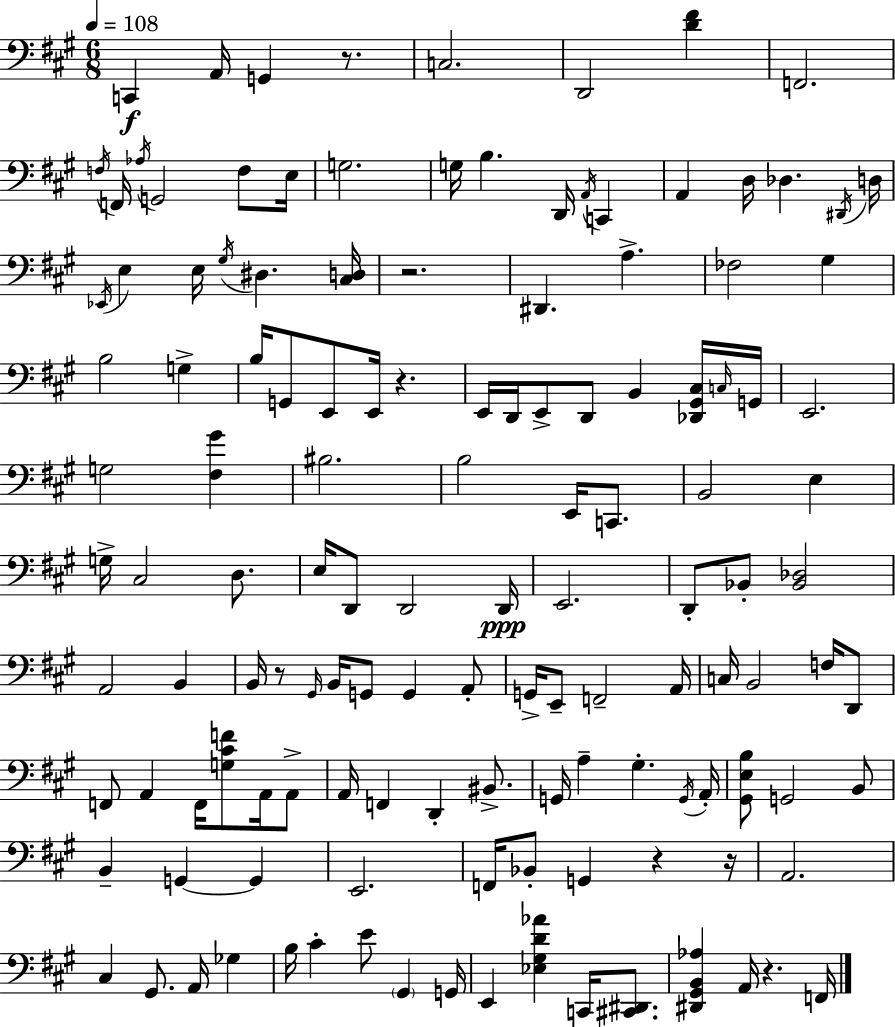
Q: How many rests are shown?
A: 7